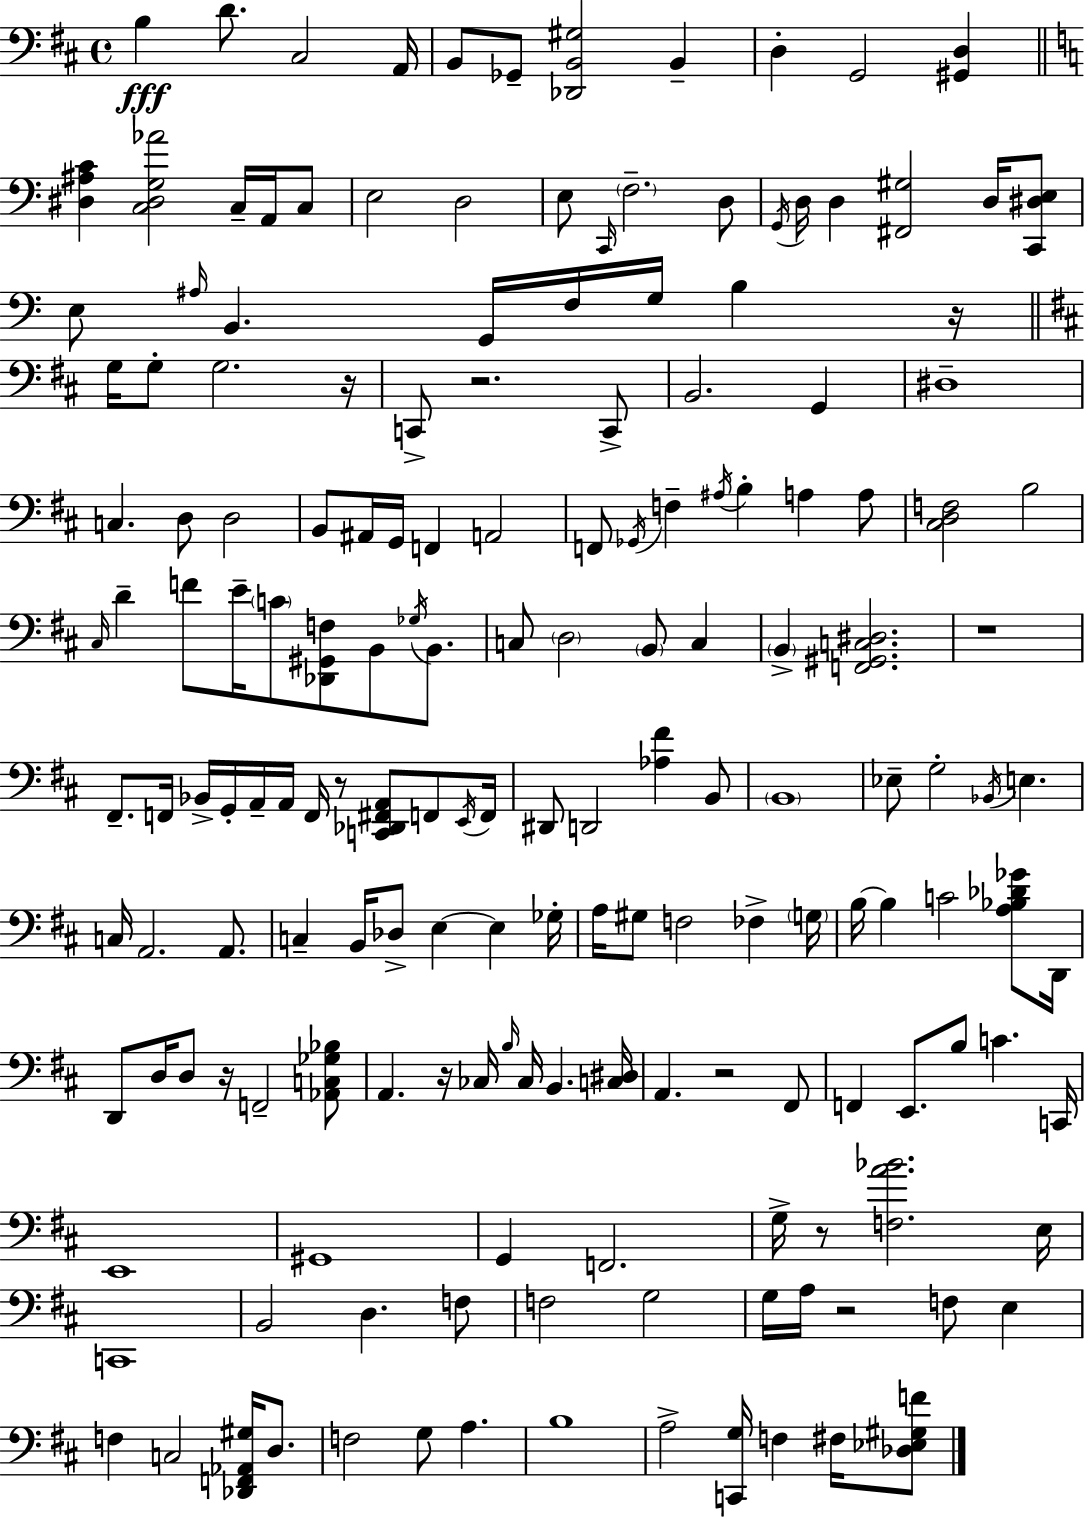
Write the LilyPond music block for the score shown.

{
  \clef bass
  \time 4/4
  \defaultTimeSignature
  \key d \major
  b4\fff d'8. cis2 a,16 | b,8 ges,8-- <des, b, gis>2 b,4-- | d4-. g,2 <gis, d>4 | \bar "||" \break \key a \minor <dis ais c'>4 <c dis g aes'>2 c16-- a,16 c8 | e2 d2 | e8 \grace { c,16 } \parenthesize f2.-- d8 | \acciaccatura { g,16 } d16 d4 <fis, gis>2 d16 <c, dis e>8 | \break e8 \grace { ais16 } b,4. g,16 f16 g16 b4 r16 | \bar "||" \break \key d \major g16 g8-. g2. r16 | c,8-> r2. c,8-> | b,2. g,4 | dis1-- | \break c4. d8 d2 | b,8 ais,16 g,16 f,4 a,2 | f,8 \acciaccatura { ges,16 } f4-- \acciaccatura { ais16 } b4-. a4 a8 | <cis d f>2 b2 | \break \grace { cis16 } d'4-- f'8 e'16-- \parenthesize c'8 <des, gis, f>8 b,8 \acciaccatura { ges16 } b,8. | c8 \parenthesize d2 \parenthesize b,8 c4 | \parenthesize b,4-> <f, gis, c dis>2. | r1 | \break fis,8.-- f,16 bes,16-> g,16-. a,16-- a,16 f,16 r8 <c, des, fis, a,>8 f,8 \acciaccatura { e,16 } f,16 | dis,8 d,2 <aes fis'>4 b,8 | \parenthesize b,1 | ees8-- g2-. \acciaccatura { bes,16 } e4. | \break c16 a,2. a,8. | c4-- b,16 des8-> e4~ e4 ges16-. | a16 gis8 f2 fes4-> \parenthesize g16 | b16~ b4 c'2 <a bes des' ges'>8 d,16 | \break d,8 d16 d8 r16 f,2-- <aes, c ges bes>8 | a,4. r16 ces16 \grace { b16 } ces16 b,4. <c dis>16 | a,4. r2 fis,8 | f,4 e,8. b8 c'4. c,16 | \break e,1 | gis,1 | g,4 f,2. | g16-> r8 <f a' bes'>2. e16 | \break c,1 | b,2 d4. f8 | f2 g2 | g16 a16 r2 f8 e4 | \break f4 c2 <des, f, aes, gis>16 d8. | f2 g8 a4. | b1 | a2-> <c, g>16 f4 fis16 <des ees gis f'>8 | \break \bar "|."
}